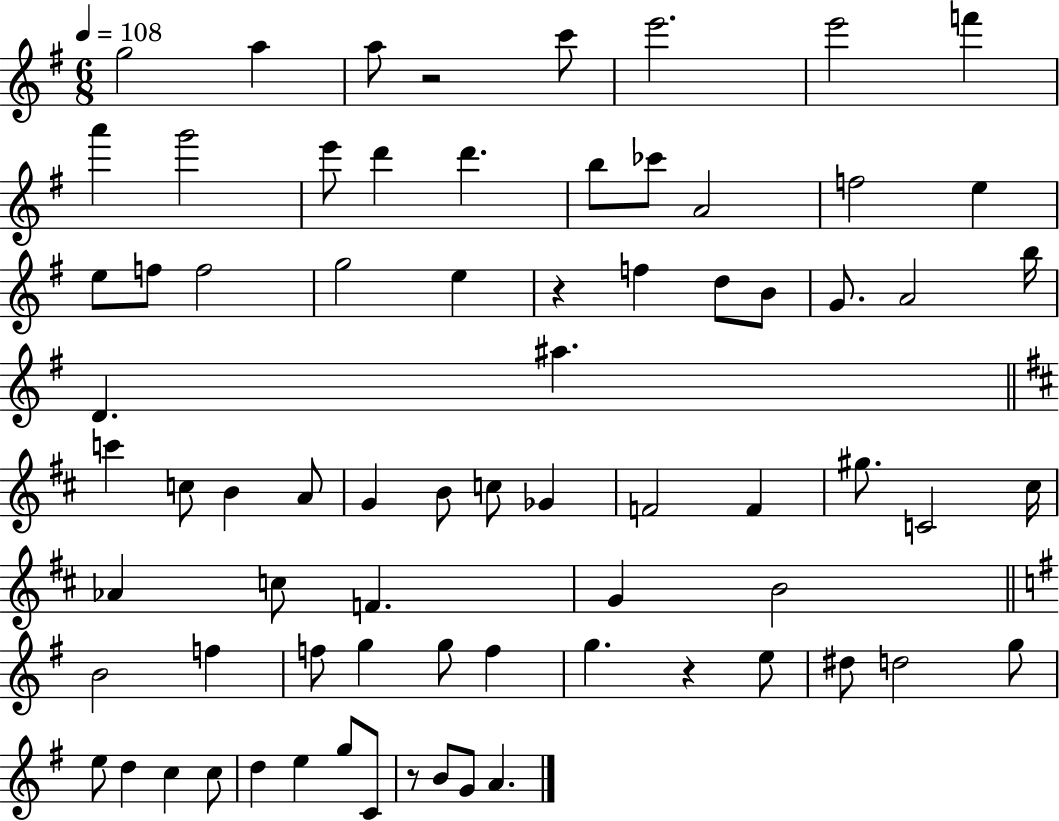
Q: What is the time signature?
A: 6/8